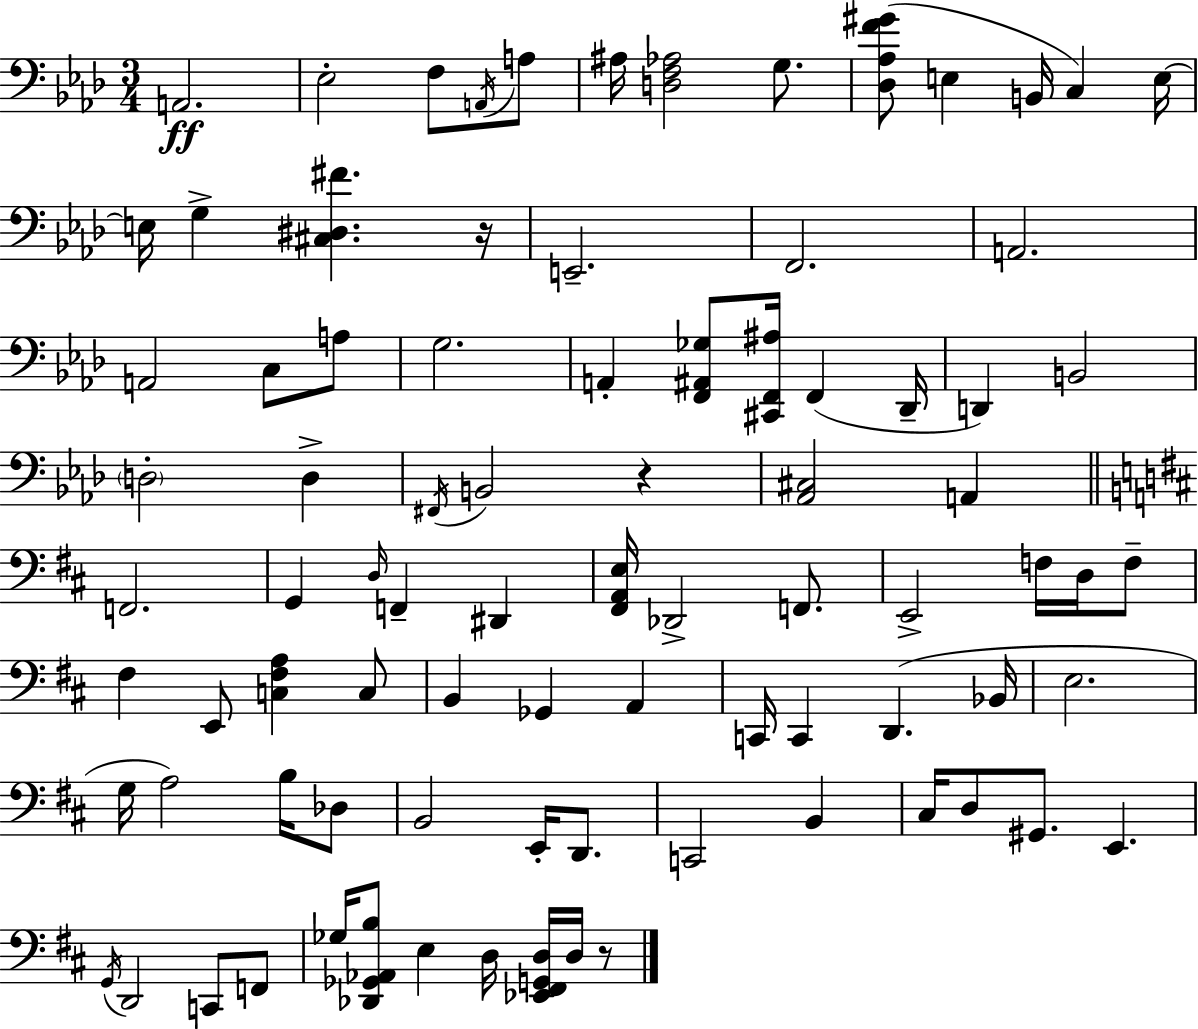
{
  \clef bass
  \numericTimeSignature
  \time 3/4
  \key f \minor
  a,2.\ff | ees2-. f8 \acciaccatura { a,16 } a8 | ais16 <d f aes>2 g8. | <des aes f' gis'>8( e4 b,16 c4) e16~ | \break e16 g4-> <cis dis fis'>4. r16 | e,2.-- | f,2. | a,2. | \break a,2 c8 a8 | g2. | a,4-. <f, ais, ges>8 <cis, f, ais>16 f,4( des,16-- | d,4) b,2 | \break \parenthesize d2-. d4-> | \acciaccatura { fis,16 } b,2 r4 | <aes, cis>2 a,4 | \bar "||" \break \key b \minor f,2. | g,4 \grace { d16 } f,4-- dis,4 | <fis, a, e>16 des,2-> f,8. | e,2-> f16 d16 f8-- | \break fis4 e,8 <c fis a>4 c8 | b,4 ges,4 a,4 | c,16 c,4 d,4.( bes,16 | e2. | \break g16 a2) b16 des8 | b,2 e,16-. d,8. | c,2 b,4 | cis16 d8 gis,8. e,4. | \break \acciaccatura { g,16 } d,2 c,8 f,8 | ges16 <des, ges, aes, b>8 e4 d16 <ees, fis, g, d>16 d16 r8 | \bar "|."
}